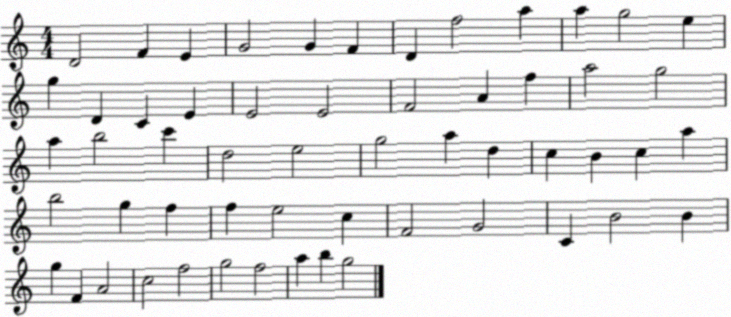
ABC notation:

X:1
T:
M:4/4
L:1/8
K:C
D4 F2 E2 | G4 G2 F2 | D2 f4 a2 | a2 g4 e2 |
g2 D2 C2 E2 | E4 E4 | F4 A2 f2 | a4 g4 |
a2 b4 c'2 | d4 e4 | g4 a2 d2 | c2 B2 c2 a2 |
b4 g2 f2 | f2 e4 c2 | F4 G4 | C2 B4 B2 |
g2 F2 A4 | c4 f4 | g4 f4 | a2 b2 g4 |]